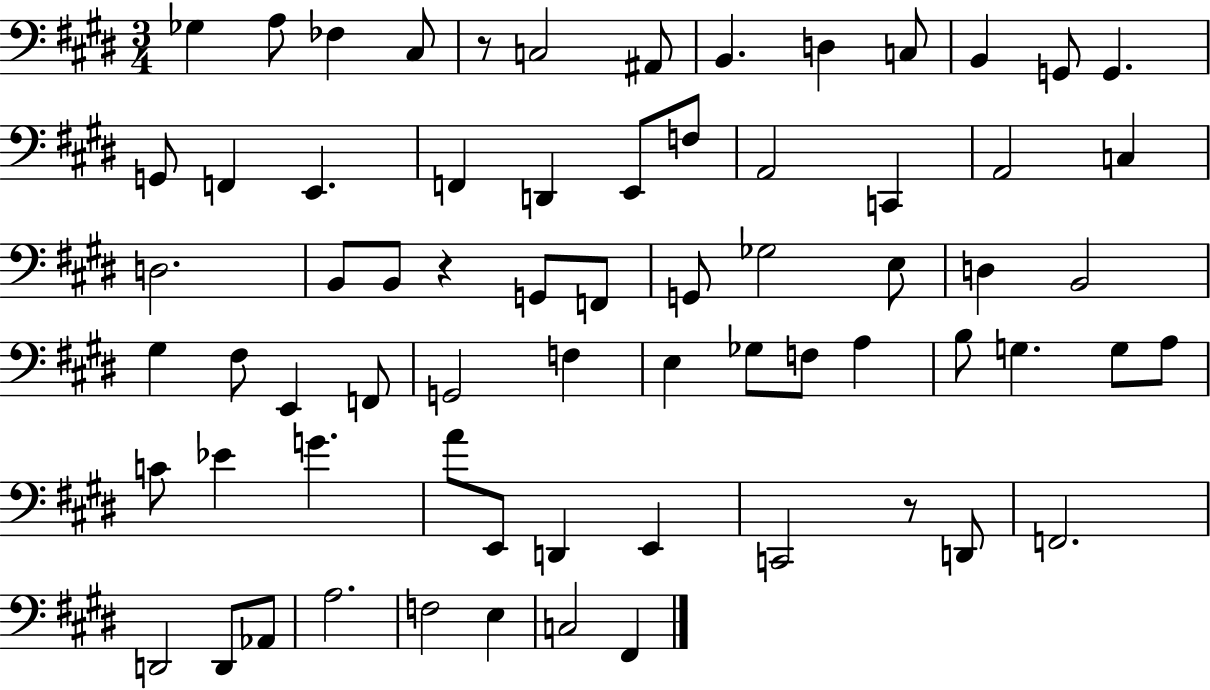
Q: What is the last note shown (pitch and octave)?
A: F#2